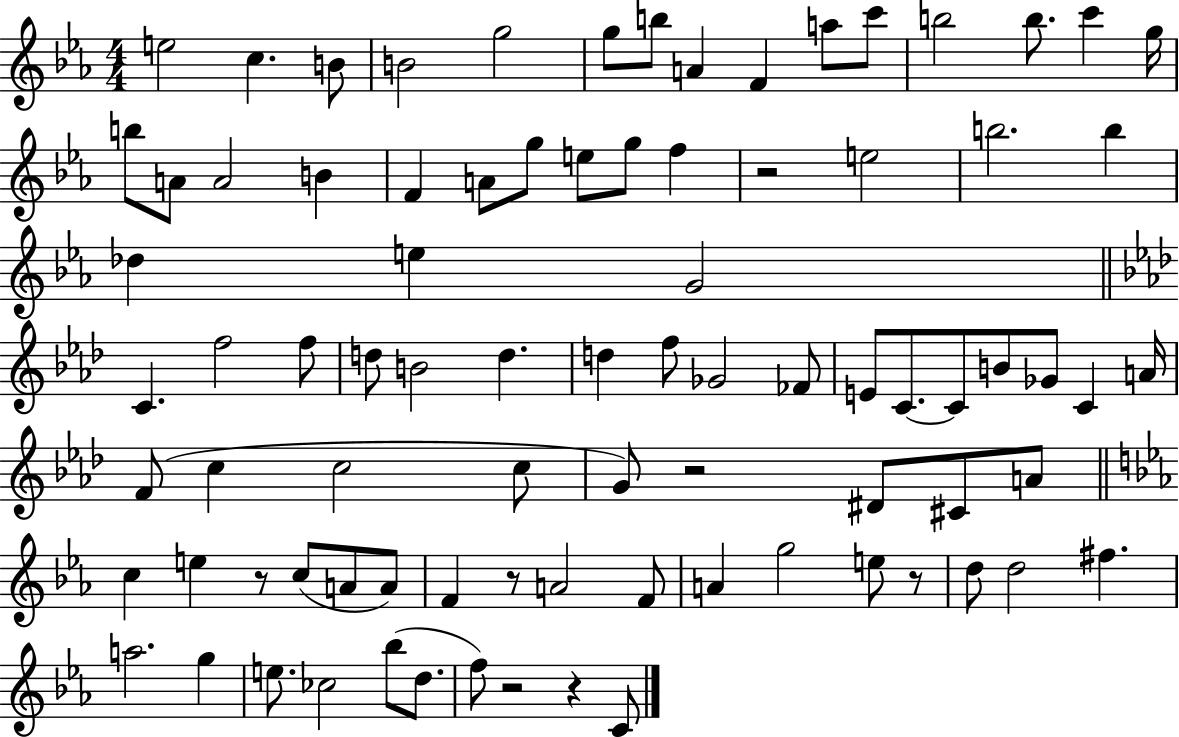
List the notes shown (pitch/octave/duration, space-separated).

E5/h C5/q. B4/e B4/h G5/h G5/e B5/e A4/q F4/q A5/e C6/e B5/h B5/e. C6/q G5/s B5/e A4/e A4/h B4/q F4/q A4/e G5/e E5/e G5/e F5/q R/h E5/h B5/h. B5/q Db5/q E5/q G4/h C4/q. F5/h F5/e D5/e B4/h D5/q. D5/q F5/e Gb4/h Fb4/e E4/e C4/e. C4/e B4/e Gb4/e C4/q A4/s F4/e C5/q C5/h C5/e G4/e R/h D#4/e C#4/e A4/e C5/q E5/q R/e C5/e A4/e A4/e F4/q R/e A4/h F4/e A4/q G5/h E5/e R/e D5/e D5/h F#5/q. A5/h. G5/q E5/e. Cb5/h Bb5/e D5/e. F5/e R/h R/q C4/e